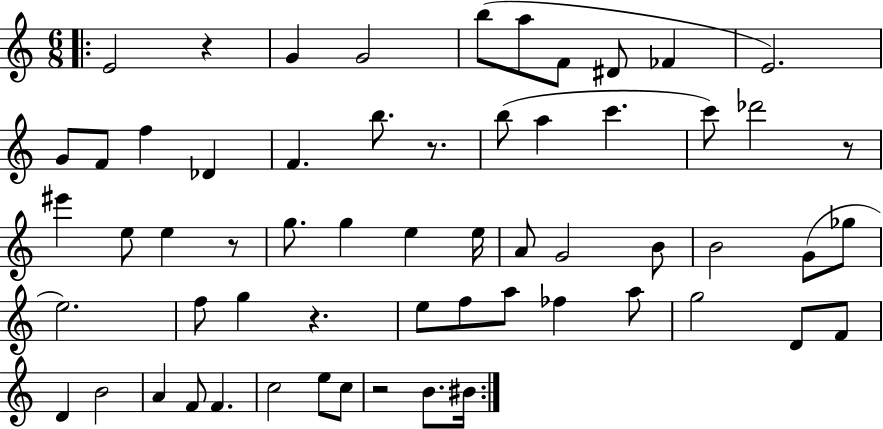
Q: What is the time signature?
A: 6/8